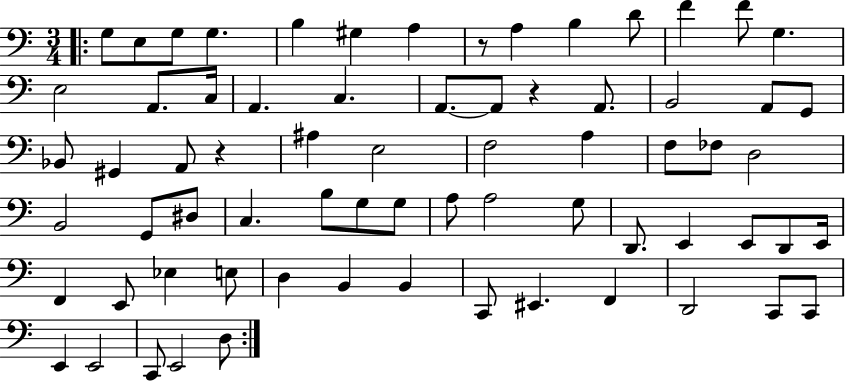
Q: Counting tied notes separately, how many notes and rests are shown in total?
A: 70